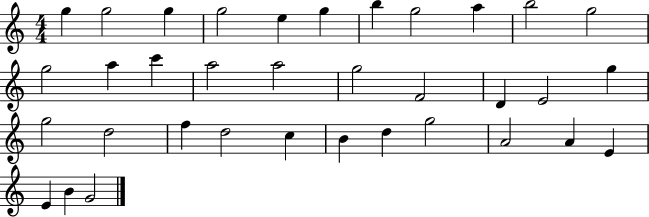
X:1
T:
M:4/4
L:1/8
K:C
g2 g4 g2 | g4 e2 g2 | b2 g4 a2 | b4 g4 |
g4 a2 c'2 | a4 a4 | g4 F4 | D2 E4 g2 |
g4 d4 | f2 d4 c2 | B2 d2 g4 | A4 A2 E2 |
E2 B2 G4 |]